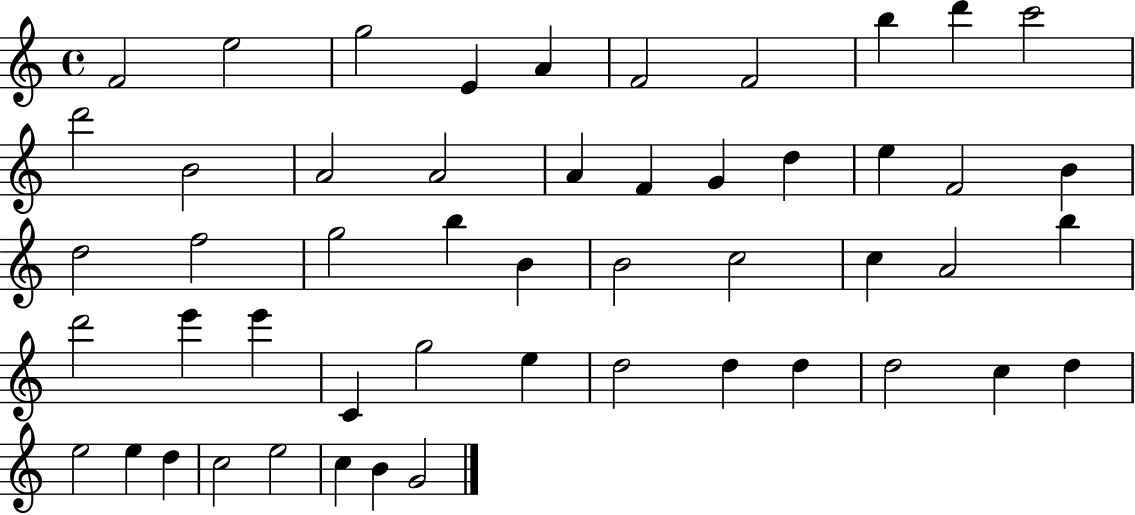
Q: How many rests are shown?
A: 0